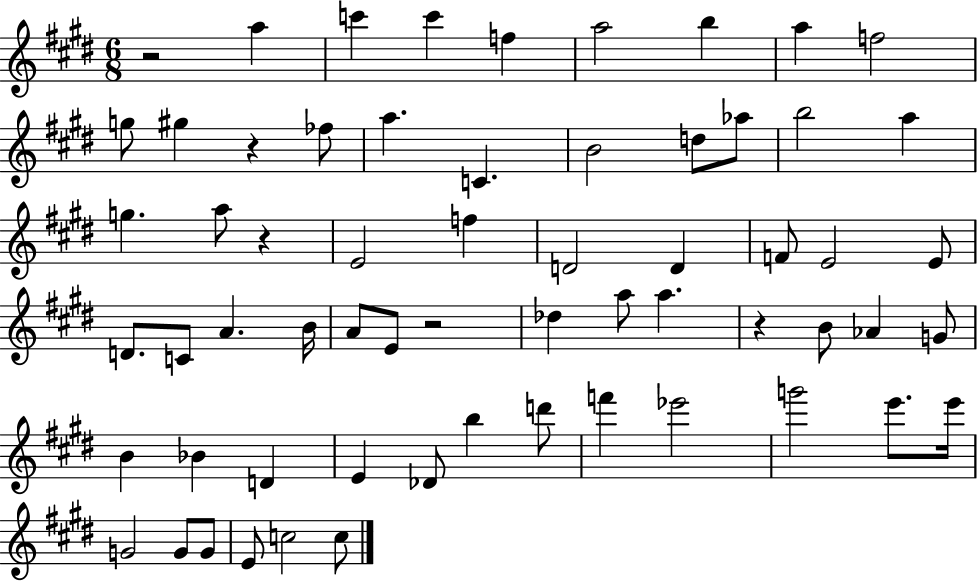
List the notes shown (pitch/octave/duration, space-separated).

R/h A5/q C6/q C6/q F5/q A5/h B5/q A5/q F5/h G5/e G#5/q R/q Fb5/e A5/q. C4/q. B4/h D5/e Ab5/e B5/h A5/q G5/q. A5/e R/q E4/h F5/q D4/h D4/q F4/e E4/h E4/e D4/e. C4/e A4/q. B4/s A4/e E4/e R/h Db5/q A5/e A5/q. R/q B4/e Ab4/q G4/e B4/q Bb4/q D4/q E4/q Db4/e B5/q D6/e F6/q Eb6/h G6/h E6/e. E6/s G4/h G4/e G4/e E4/e C5/h C5/e